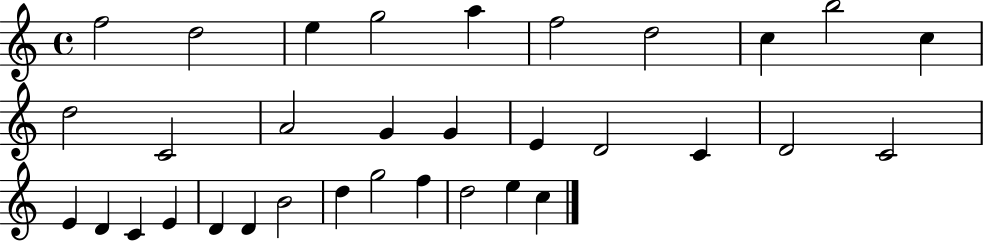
X:1
T:
M:C
L:1/8
K:C
f4 d4 | e2 g4 a2 | f4 d4 | c2 b4 c2 |
d4 C4 | A4 G2 G2 | E2 D4 C2 | D4 C4 |
E2 D2 C2 E2 | D2 D2 B4 | d2 g4 f2 | d4 e2 c2 |]